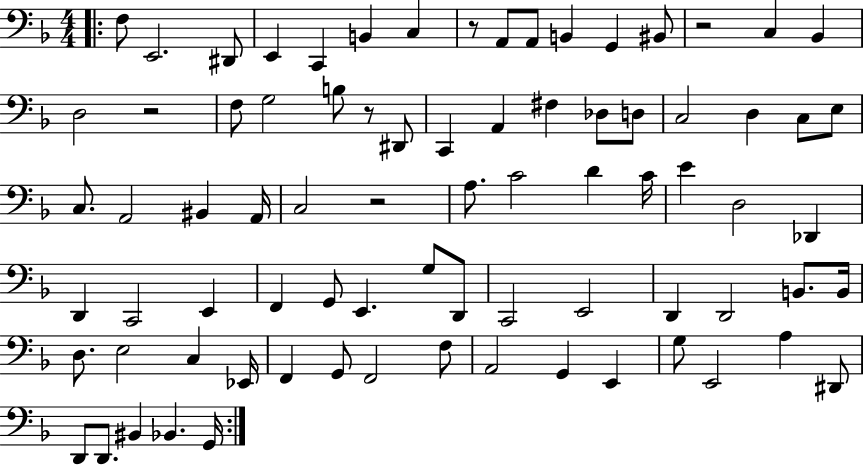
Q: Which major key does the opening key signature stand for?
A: F major